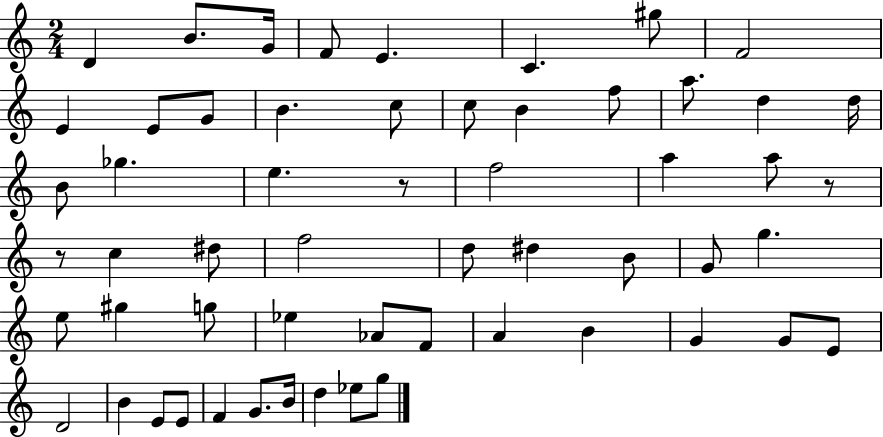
{
  \clef treble
  \numericTimeSignature
  \time 2/4
  \key c \major
  d'4 b'8. g'16 | f'8 e'4. | c'4. gis''8 | f'2 | \break e'4 e'8 g'8 | b'4. c''8 | c''8 b'4 f''8 | a''8. d''4 d''16 | \break b'8 ges''4. | e''4. r8 | f''2 | a''4 a''8 r8 | \break r8 c''4 dis''8 | f''2 | d''8 dis''4 b'8 | g'8 g''4. | \break e''8 gis''4 g''8 | ees''4 aes'8 f'8 | a'4 b'4 | g'4 g'8 e'8 | \break d'2 | b'4 e'8 e'8 | f'4 g'8. b'16 | d''4 ees''8 g''8 | \break \bar "|."
}